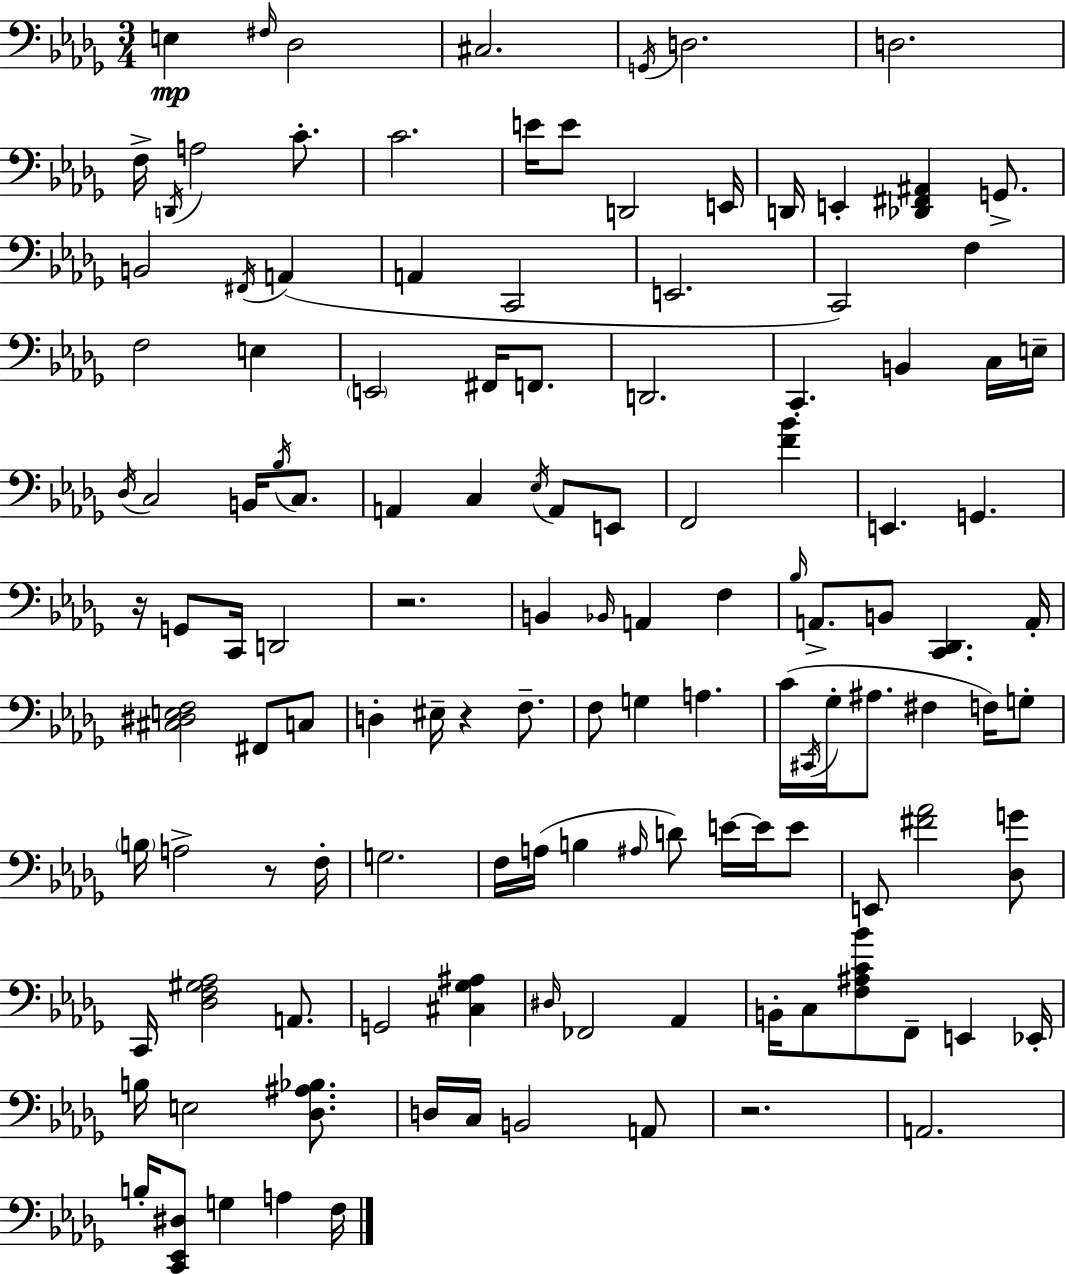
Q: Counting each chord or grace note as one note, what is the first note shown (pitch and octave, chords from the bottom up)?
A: E3